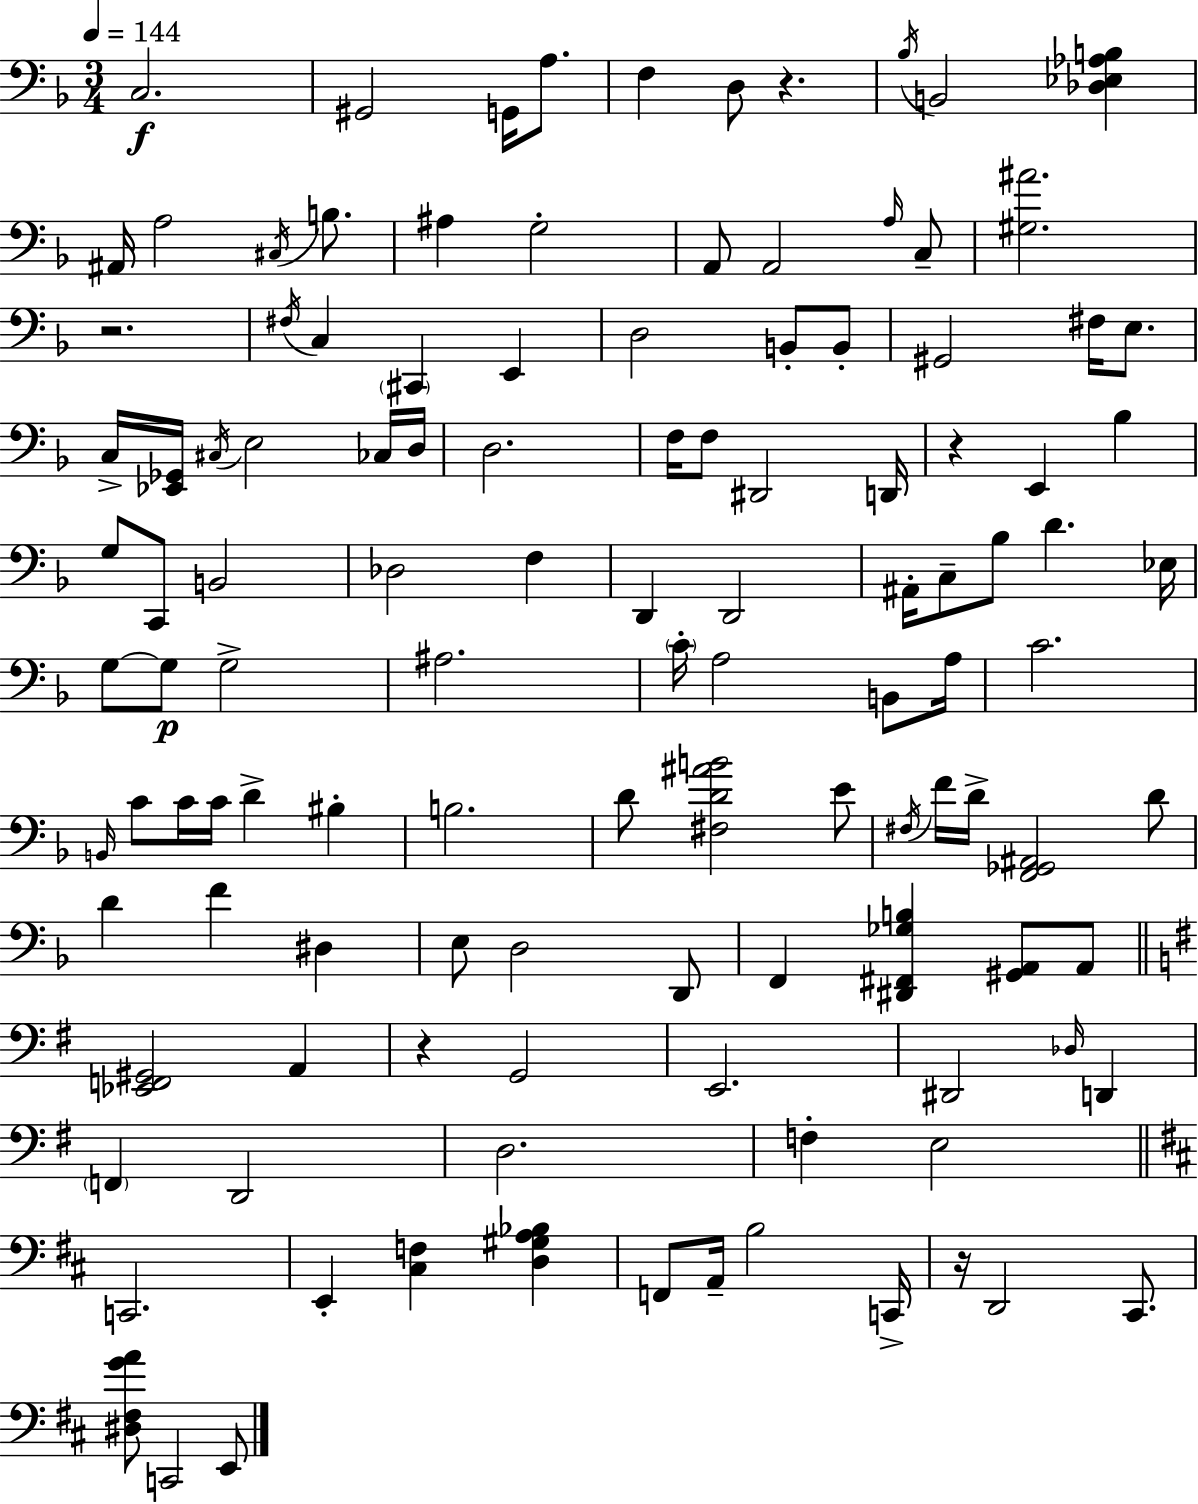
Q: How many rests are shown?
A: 5